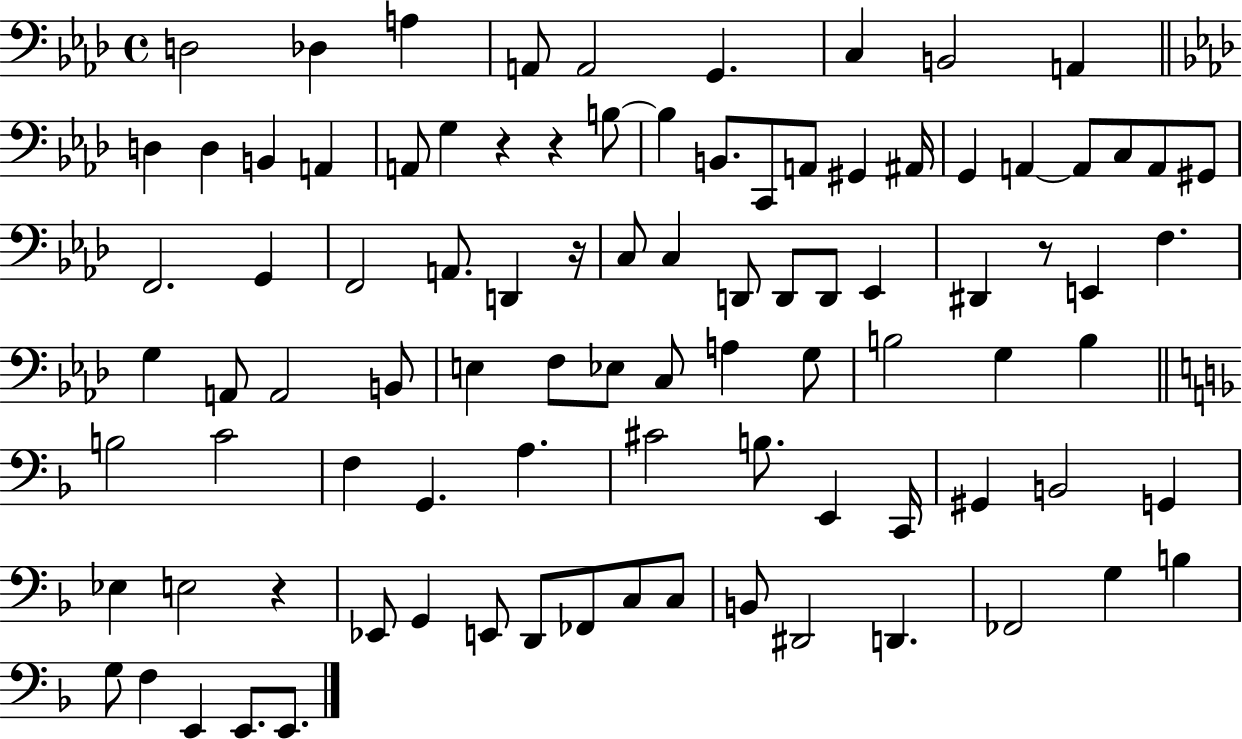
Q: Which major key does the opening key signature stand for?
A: Ab major